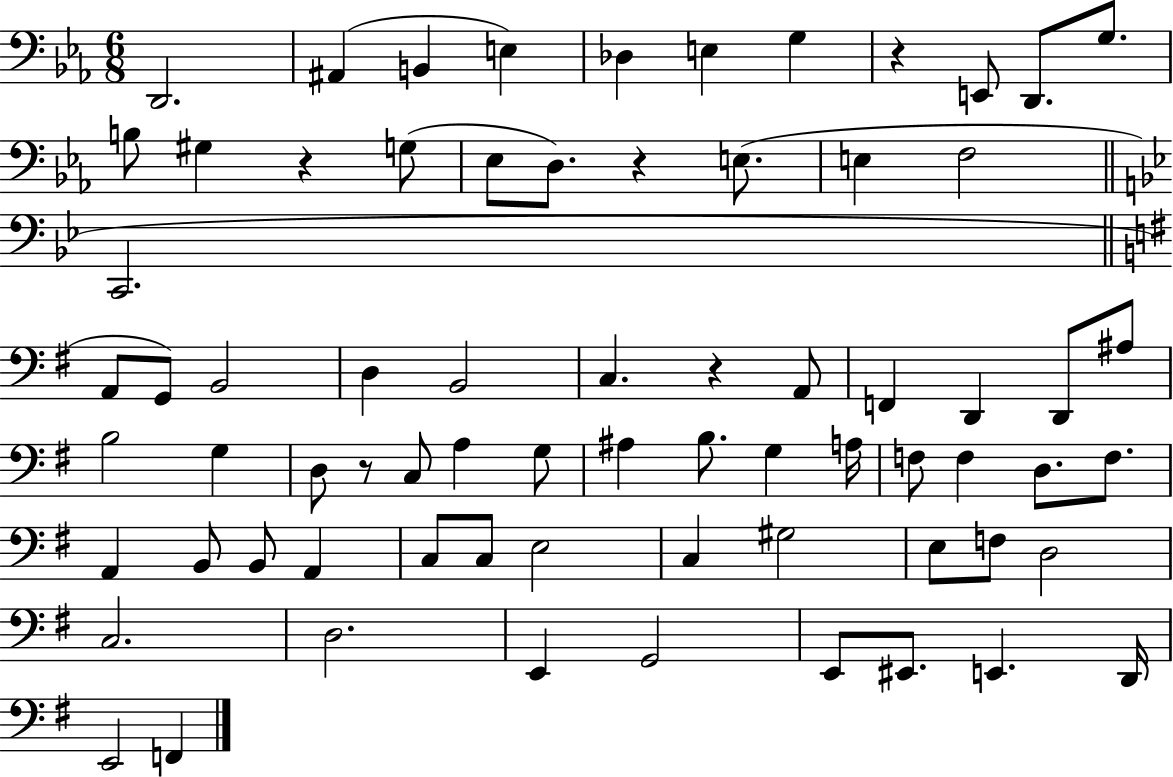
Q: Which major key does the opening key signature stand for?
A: Eb major